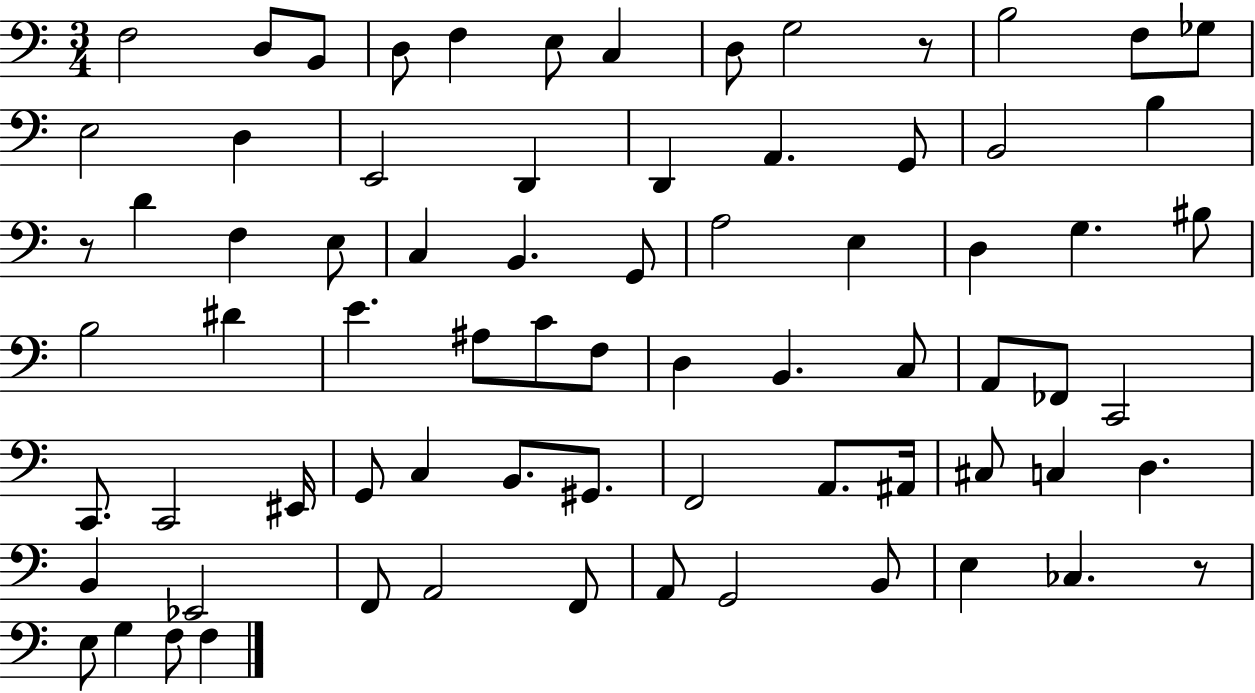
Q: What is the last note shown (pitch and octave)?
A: F3